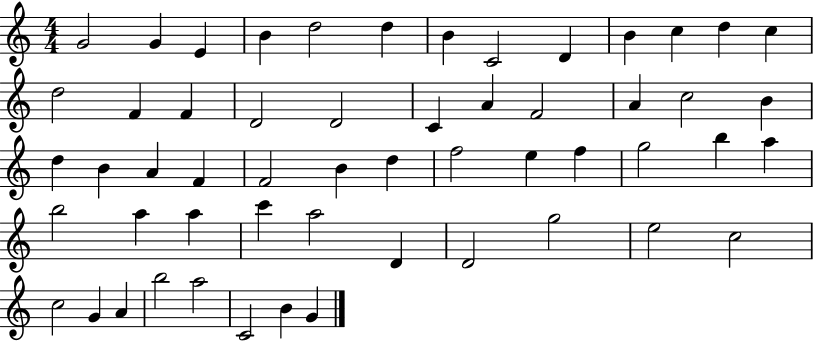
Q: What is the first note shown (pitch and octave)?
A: G4